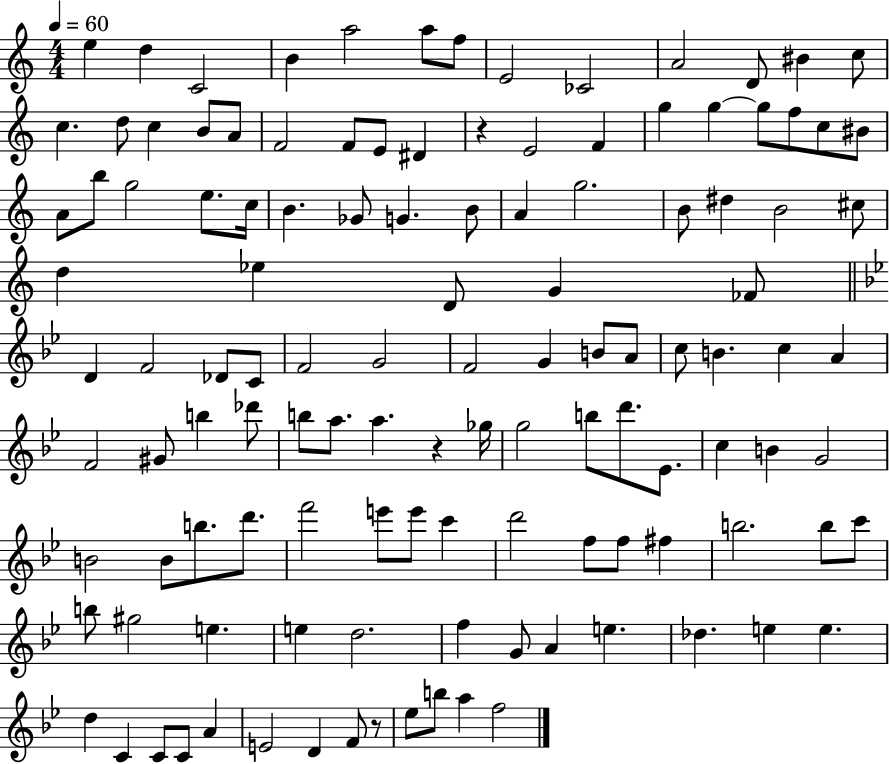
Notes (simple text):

E5/q D5/q C4/h B4/q A5/h A5/e F5/e E4/h Cb4/h A4/h D4/e B#4/q C5/e C5/q. D5/e C5/q B4/e A4/e F4/h F4/e E4/e D#4/q R/q E4/h F4/q G5/q G5/q G5/e F5/e C5/e B#4/e A4/e B5/e G5/h E5/e. C5/s B4/q. Gb4/e G4/q. B4/e A4/q G5/h. B4/e D#5/q B4/h C#5/e D5/q Eb5/q D4/e G4/q Fb4/e D4/q F4/h Db4/e C4/e F4/h G4/h F4/h G4/q B4/e A4/e C5/e B4/q. C5/q A4/q F4/h G#4/e B5/q Db6/e B5/e A5/e. A5/q. R/q Gb5/s G5/h B5/e D6/e. Eb4/e. C5/q B4/q G4/h B4/h B4/e B5/e. D6/e. F6/h E6/e E6/e C6/q D6/h F5/e F5/e F#5/q B5/h. B5/e C6/e B5/e G#5/h E5/q. E5/q D5/h. F5/q G4/e A4/q E5/q. Db5/q. E5/q E5/q. D5/q C4/q C4/e C4/e A4/q E4/h D4/q F4/e R/e Eb5/e B5/e A5/q F5/h